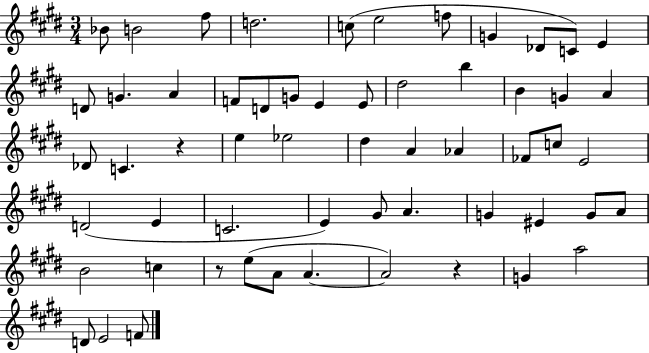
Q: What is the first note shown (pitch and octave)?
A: Bb4